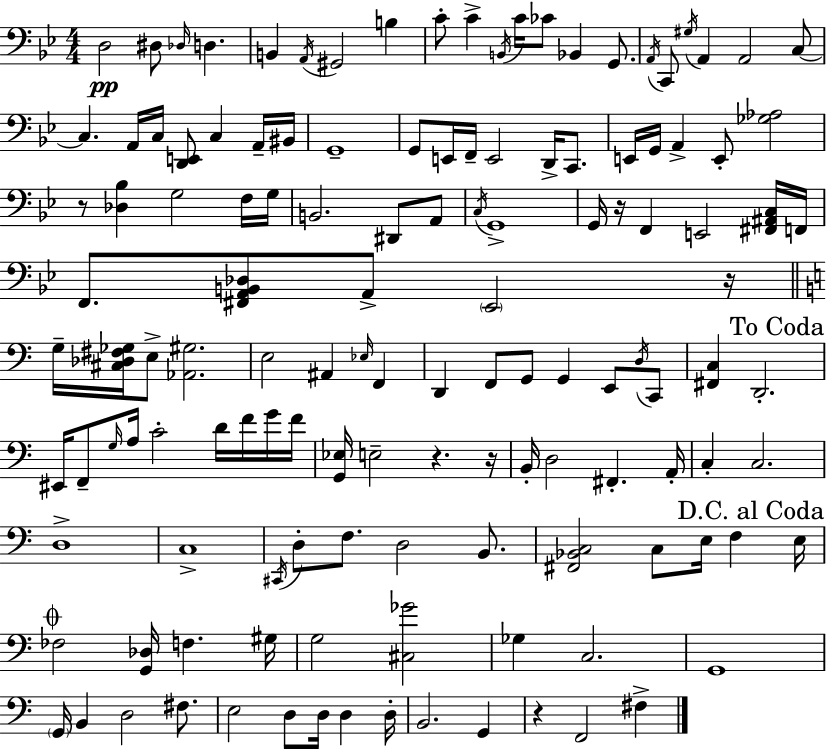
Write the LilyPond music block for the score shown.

{
  \clef bass
  \numericTimeSignature
  \time 4/4
  \key bes \major
  d2\pp dis8 \grace { des16 } d4. | b,4 \acciaccatura { a,16 } gis,2 b4 | c'8-. c'4-> \acciaccatura { b,16 } c'16 ces'8 bes,4 g,8. | \acciaccatura { a,16 } c,8 \acciaccatura { gis16 } a,4 a,2 c8~ | \break c4. a,16 c16 <d, e,>8 c4 a,16-- bis,16 | g,1-- | g,8 e,16 f,16-- e,2 d,16-> c,8. | e,16 g,16 a,4-> e,8-. <ges aes>2 | \break r8 <des bes>4 g2 f16 g16 | b,2. dis,8 a,8 | \acciaccatura { c16 } g,1-> | g,16 r16 f,4 e,2 <fis, ais, c>16 f,16 | \break f,8. <fis, a, b, des>8 a,8-> \parenthesize ees,2 r16 | \bar "||" \break \key a \minor g16-- <cis des fis ges>16 e8-> <aes, gis>2. | e2 ais,4 \grace { ees16 } f,4 | d,4 f,8 g,8 g,4 e,8 \acciaccatura { d16 } c,8 | <fis, c>4 d,2.-. | \break \once \override Score.RehearsalMark.break-visibility = #begin-of-line-invisible \once \override Score.RehearsalMark.self-alignment-X = #RIGHT \mark "To Coda" eis,16 f,8-- \grace { g16 } a16 c'2-. d'16 f'16 g'16 f'16 | <g, ees>16 e2-- r4. r16 | b,16-. d2 fis,4.-. a,16-. | c4-. c2. | \break d1-> | c1-> | \acciaccatura { cis,16 } d8-. f8. d2 b,8. | <fis, bes, c>2 c8 e16 f4 e16 | \break \once \override Score.RehearsalMark.break-visibility = #begin-of-line-invisible \once \override Score.RehearsalMark.self-alignment-X = #RIGHT \mark "D.C. al Coda" <>^\markup { \musicglyph "scripts.coda" } fes2 <g, des>16 f4. gis16 | g2 <cis ges'>2 | ges4 c2. | g,1 | \break \parenthesize g,16 b,4 d2 fis8. | e2 d8 d16 d4 d16-. | b,2. g,4 | r4 f,2 fis4-> | \break \bar "|."
}